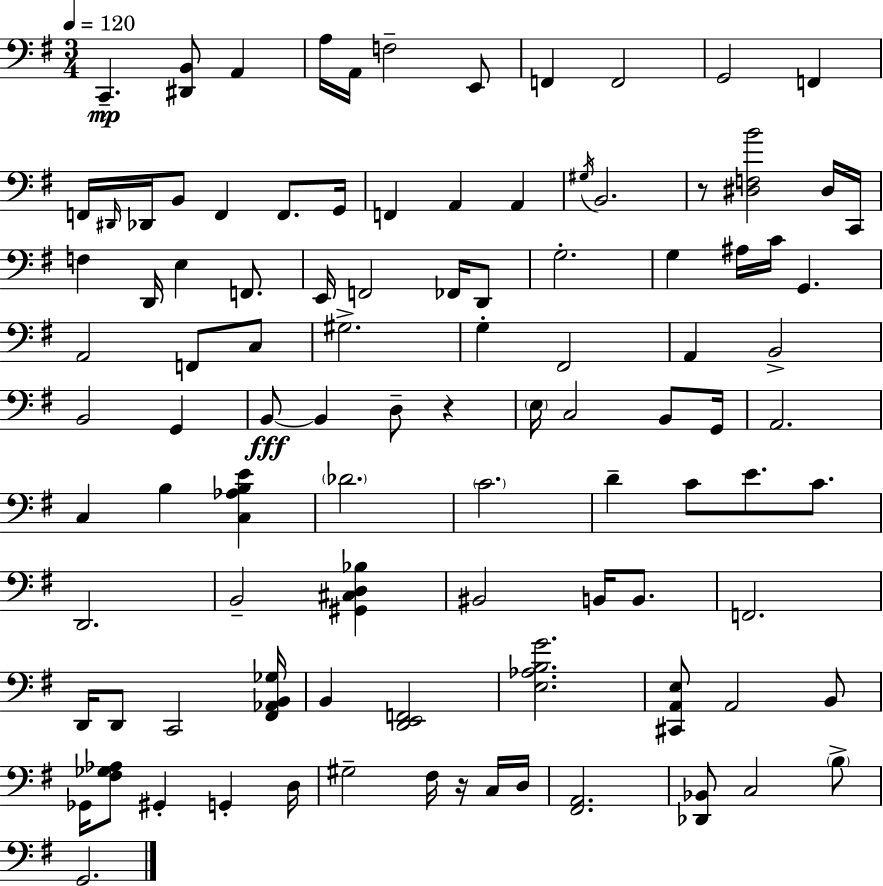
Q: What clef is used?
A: bass